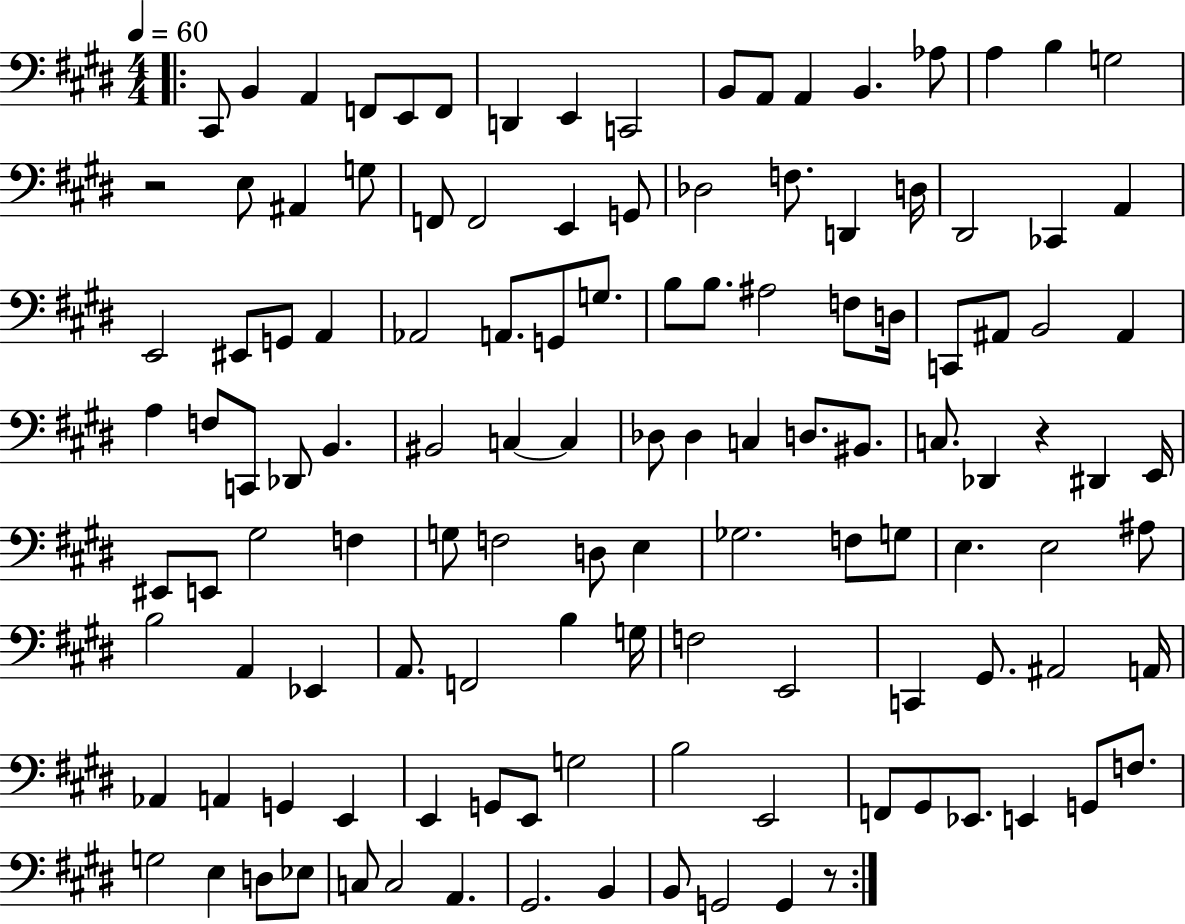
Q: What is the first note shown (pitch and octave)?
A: C#2